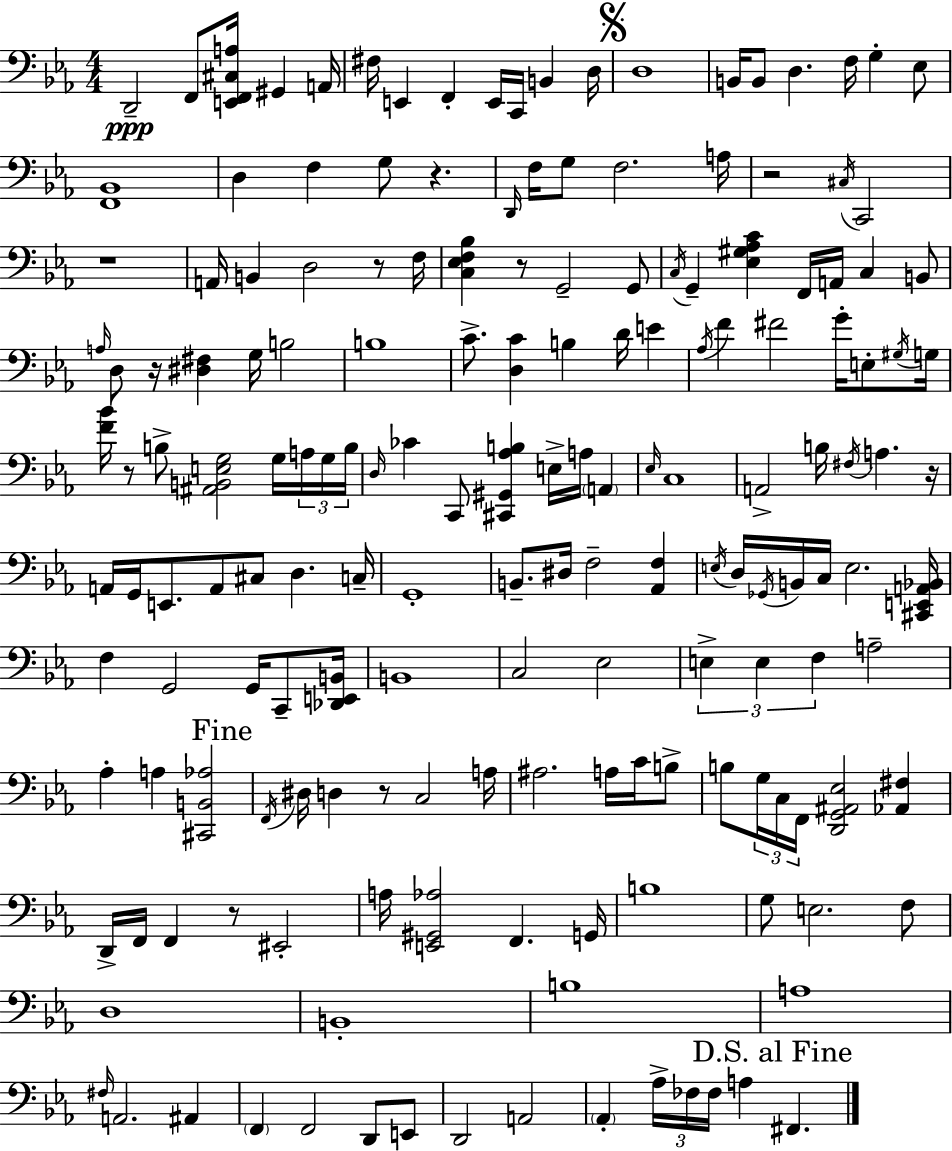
{
  \clef bass
  \numericTimeSignature
  \time 4/4
  \key ees \major
  d,2--\ppp f,8 <e, f, cis a>16 gis,4 a,16 | fis16 e,4 f,4-. e,16 c,16 b,4 d16 | \mark \markup { \musicglyph "scripts.segno" } d1 | b,16 b,8 d4. f16 g4-. ees8 | \break <f, bes,>1 | d4 f4 g8 r4. | \grace { d,16 } f16 g8 f2. a16 | r2 \acciaccatura { cis16 } c,2 | \break r1 | a,16 b,4 d2 r8 f16 | <c ees f bes>4 r8 g,2-- g,8 | \acciaccatura { c16 } g,4-- <ees gis aes c'>4 f,16 a,16 c4 b,8 | \break \grace { a16 } d8 r16 <dis fis>4 g16 b2 | b1 | c'8.-> <d c'>4 b4 d'16 e'4 | \acciaccatura { aes16 } f'4 fis'2 g'16-. e8-. \acciaccatura { gis16 } g16 | \break <f' bes'>16 r8 b8-> <ais, b, e g>2 g16 \tuplet 3/2 { a16 g16 b16 } | \grace { d16 } ces'4 c,8 <cis, gis, aes b>4 e16-> a16 \parenthesize a,4 | \grace { ees16 } c1 | a,2-> b16 \acciaccatura { fis16 } a4. r16 | \break a,16 g,16 e,8. a,8 cis8 d4. c16-- | g,1-. | b,8.-- dis16 f2-- <aes, f>4 | \acciaccatura { e16 } d16 \acciaccatura { ges,16 } b,16 c16 e2. <cis, e, a, bes,>16 | \break f4 g,2 g,16 c,8-- <des, e, b,>16 | b,1 | c2 ees2 | \tuplet 3/2 { e4-> e4 f4 } a2-- | \break aes4-. a4 <cis, b, aes>2 | \once \override Score.RehearsalMark.break-visibility = #begin-of-line-invisible \once \override Score.RehearsalMark.self-alignment-X = #RIGHT \mark "Fine" \acciaccatura { f,16 } dis16 d4 r8 c2 a16 | ais2. a16 c'16 b8-> | b8 \tuplet 3/2 { g16 c16 f,16 } <d, g, ais, ees>2 <aes, fis>4 | \break d,16-> f,16 f,4 r8 eis,2-. | a16 <e, gis, aes>2 f,4. g,16 | b1 | g8 e2. f8 | \break d1 | b,1-. | b1 | a1 | \break \grace { fis16 } a,2. ais,4 | \parenthesize f,4 f,2 d,8 e,8 | d,2 a,2 | \parenthesize aes,4-. \tuplet 3/2 { aes16-> fes16 fes16 } a4 fis,4. | \break \once \override Score.RehearsalMark.break-visibility = #begin-of-line-invisible \once \override Score.RehearsalMark.self-alignment-X = #RIGHT \mark "D.S. al Fine" \bar "|."
}